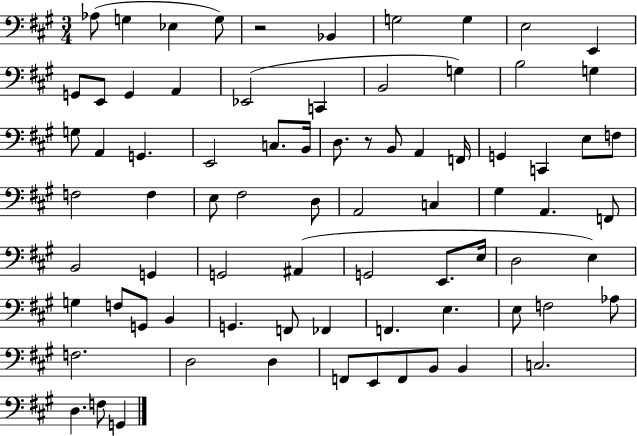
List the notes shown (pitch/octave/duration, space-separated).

Ab3/e G3/q Eb3/q G3/e R/h Bb2/q G3/h G3/q E3/h E2/q G2/e E2/e G2/q A2/q Eb2/h C2/q B2/h G3/q B3/h G3/q G3/e A2/q G2/q. E2/h C3/e. B2/s D3/e. R/e B2/e A2/q F2/s G2/q C2/q E3/e F3/e F3/h F3/q E3/e F#3/h D3/e A2/h C3/q G#3/q A2/q. F2/e B2/h G2/q G2/h A#2/q G2/h E2/e. E3/s D3/h E3/q G3/q F3/e G2/e B2/q G2/q. F2/e Fb2/q F2/q. E3/q. E3/e F3/h Ab3/e F3/h. D3/h D3/q F2/e E2/e F2/e B2/e B2/q C3/h. D3/q. F3/e G2/q